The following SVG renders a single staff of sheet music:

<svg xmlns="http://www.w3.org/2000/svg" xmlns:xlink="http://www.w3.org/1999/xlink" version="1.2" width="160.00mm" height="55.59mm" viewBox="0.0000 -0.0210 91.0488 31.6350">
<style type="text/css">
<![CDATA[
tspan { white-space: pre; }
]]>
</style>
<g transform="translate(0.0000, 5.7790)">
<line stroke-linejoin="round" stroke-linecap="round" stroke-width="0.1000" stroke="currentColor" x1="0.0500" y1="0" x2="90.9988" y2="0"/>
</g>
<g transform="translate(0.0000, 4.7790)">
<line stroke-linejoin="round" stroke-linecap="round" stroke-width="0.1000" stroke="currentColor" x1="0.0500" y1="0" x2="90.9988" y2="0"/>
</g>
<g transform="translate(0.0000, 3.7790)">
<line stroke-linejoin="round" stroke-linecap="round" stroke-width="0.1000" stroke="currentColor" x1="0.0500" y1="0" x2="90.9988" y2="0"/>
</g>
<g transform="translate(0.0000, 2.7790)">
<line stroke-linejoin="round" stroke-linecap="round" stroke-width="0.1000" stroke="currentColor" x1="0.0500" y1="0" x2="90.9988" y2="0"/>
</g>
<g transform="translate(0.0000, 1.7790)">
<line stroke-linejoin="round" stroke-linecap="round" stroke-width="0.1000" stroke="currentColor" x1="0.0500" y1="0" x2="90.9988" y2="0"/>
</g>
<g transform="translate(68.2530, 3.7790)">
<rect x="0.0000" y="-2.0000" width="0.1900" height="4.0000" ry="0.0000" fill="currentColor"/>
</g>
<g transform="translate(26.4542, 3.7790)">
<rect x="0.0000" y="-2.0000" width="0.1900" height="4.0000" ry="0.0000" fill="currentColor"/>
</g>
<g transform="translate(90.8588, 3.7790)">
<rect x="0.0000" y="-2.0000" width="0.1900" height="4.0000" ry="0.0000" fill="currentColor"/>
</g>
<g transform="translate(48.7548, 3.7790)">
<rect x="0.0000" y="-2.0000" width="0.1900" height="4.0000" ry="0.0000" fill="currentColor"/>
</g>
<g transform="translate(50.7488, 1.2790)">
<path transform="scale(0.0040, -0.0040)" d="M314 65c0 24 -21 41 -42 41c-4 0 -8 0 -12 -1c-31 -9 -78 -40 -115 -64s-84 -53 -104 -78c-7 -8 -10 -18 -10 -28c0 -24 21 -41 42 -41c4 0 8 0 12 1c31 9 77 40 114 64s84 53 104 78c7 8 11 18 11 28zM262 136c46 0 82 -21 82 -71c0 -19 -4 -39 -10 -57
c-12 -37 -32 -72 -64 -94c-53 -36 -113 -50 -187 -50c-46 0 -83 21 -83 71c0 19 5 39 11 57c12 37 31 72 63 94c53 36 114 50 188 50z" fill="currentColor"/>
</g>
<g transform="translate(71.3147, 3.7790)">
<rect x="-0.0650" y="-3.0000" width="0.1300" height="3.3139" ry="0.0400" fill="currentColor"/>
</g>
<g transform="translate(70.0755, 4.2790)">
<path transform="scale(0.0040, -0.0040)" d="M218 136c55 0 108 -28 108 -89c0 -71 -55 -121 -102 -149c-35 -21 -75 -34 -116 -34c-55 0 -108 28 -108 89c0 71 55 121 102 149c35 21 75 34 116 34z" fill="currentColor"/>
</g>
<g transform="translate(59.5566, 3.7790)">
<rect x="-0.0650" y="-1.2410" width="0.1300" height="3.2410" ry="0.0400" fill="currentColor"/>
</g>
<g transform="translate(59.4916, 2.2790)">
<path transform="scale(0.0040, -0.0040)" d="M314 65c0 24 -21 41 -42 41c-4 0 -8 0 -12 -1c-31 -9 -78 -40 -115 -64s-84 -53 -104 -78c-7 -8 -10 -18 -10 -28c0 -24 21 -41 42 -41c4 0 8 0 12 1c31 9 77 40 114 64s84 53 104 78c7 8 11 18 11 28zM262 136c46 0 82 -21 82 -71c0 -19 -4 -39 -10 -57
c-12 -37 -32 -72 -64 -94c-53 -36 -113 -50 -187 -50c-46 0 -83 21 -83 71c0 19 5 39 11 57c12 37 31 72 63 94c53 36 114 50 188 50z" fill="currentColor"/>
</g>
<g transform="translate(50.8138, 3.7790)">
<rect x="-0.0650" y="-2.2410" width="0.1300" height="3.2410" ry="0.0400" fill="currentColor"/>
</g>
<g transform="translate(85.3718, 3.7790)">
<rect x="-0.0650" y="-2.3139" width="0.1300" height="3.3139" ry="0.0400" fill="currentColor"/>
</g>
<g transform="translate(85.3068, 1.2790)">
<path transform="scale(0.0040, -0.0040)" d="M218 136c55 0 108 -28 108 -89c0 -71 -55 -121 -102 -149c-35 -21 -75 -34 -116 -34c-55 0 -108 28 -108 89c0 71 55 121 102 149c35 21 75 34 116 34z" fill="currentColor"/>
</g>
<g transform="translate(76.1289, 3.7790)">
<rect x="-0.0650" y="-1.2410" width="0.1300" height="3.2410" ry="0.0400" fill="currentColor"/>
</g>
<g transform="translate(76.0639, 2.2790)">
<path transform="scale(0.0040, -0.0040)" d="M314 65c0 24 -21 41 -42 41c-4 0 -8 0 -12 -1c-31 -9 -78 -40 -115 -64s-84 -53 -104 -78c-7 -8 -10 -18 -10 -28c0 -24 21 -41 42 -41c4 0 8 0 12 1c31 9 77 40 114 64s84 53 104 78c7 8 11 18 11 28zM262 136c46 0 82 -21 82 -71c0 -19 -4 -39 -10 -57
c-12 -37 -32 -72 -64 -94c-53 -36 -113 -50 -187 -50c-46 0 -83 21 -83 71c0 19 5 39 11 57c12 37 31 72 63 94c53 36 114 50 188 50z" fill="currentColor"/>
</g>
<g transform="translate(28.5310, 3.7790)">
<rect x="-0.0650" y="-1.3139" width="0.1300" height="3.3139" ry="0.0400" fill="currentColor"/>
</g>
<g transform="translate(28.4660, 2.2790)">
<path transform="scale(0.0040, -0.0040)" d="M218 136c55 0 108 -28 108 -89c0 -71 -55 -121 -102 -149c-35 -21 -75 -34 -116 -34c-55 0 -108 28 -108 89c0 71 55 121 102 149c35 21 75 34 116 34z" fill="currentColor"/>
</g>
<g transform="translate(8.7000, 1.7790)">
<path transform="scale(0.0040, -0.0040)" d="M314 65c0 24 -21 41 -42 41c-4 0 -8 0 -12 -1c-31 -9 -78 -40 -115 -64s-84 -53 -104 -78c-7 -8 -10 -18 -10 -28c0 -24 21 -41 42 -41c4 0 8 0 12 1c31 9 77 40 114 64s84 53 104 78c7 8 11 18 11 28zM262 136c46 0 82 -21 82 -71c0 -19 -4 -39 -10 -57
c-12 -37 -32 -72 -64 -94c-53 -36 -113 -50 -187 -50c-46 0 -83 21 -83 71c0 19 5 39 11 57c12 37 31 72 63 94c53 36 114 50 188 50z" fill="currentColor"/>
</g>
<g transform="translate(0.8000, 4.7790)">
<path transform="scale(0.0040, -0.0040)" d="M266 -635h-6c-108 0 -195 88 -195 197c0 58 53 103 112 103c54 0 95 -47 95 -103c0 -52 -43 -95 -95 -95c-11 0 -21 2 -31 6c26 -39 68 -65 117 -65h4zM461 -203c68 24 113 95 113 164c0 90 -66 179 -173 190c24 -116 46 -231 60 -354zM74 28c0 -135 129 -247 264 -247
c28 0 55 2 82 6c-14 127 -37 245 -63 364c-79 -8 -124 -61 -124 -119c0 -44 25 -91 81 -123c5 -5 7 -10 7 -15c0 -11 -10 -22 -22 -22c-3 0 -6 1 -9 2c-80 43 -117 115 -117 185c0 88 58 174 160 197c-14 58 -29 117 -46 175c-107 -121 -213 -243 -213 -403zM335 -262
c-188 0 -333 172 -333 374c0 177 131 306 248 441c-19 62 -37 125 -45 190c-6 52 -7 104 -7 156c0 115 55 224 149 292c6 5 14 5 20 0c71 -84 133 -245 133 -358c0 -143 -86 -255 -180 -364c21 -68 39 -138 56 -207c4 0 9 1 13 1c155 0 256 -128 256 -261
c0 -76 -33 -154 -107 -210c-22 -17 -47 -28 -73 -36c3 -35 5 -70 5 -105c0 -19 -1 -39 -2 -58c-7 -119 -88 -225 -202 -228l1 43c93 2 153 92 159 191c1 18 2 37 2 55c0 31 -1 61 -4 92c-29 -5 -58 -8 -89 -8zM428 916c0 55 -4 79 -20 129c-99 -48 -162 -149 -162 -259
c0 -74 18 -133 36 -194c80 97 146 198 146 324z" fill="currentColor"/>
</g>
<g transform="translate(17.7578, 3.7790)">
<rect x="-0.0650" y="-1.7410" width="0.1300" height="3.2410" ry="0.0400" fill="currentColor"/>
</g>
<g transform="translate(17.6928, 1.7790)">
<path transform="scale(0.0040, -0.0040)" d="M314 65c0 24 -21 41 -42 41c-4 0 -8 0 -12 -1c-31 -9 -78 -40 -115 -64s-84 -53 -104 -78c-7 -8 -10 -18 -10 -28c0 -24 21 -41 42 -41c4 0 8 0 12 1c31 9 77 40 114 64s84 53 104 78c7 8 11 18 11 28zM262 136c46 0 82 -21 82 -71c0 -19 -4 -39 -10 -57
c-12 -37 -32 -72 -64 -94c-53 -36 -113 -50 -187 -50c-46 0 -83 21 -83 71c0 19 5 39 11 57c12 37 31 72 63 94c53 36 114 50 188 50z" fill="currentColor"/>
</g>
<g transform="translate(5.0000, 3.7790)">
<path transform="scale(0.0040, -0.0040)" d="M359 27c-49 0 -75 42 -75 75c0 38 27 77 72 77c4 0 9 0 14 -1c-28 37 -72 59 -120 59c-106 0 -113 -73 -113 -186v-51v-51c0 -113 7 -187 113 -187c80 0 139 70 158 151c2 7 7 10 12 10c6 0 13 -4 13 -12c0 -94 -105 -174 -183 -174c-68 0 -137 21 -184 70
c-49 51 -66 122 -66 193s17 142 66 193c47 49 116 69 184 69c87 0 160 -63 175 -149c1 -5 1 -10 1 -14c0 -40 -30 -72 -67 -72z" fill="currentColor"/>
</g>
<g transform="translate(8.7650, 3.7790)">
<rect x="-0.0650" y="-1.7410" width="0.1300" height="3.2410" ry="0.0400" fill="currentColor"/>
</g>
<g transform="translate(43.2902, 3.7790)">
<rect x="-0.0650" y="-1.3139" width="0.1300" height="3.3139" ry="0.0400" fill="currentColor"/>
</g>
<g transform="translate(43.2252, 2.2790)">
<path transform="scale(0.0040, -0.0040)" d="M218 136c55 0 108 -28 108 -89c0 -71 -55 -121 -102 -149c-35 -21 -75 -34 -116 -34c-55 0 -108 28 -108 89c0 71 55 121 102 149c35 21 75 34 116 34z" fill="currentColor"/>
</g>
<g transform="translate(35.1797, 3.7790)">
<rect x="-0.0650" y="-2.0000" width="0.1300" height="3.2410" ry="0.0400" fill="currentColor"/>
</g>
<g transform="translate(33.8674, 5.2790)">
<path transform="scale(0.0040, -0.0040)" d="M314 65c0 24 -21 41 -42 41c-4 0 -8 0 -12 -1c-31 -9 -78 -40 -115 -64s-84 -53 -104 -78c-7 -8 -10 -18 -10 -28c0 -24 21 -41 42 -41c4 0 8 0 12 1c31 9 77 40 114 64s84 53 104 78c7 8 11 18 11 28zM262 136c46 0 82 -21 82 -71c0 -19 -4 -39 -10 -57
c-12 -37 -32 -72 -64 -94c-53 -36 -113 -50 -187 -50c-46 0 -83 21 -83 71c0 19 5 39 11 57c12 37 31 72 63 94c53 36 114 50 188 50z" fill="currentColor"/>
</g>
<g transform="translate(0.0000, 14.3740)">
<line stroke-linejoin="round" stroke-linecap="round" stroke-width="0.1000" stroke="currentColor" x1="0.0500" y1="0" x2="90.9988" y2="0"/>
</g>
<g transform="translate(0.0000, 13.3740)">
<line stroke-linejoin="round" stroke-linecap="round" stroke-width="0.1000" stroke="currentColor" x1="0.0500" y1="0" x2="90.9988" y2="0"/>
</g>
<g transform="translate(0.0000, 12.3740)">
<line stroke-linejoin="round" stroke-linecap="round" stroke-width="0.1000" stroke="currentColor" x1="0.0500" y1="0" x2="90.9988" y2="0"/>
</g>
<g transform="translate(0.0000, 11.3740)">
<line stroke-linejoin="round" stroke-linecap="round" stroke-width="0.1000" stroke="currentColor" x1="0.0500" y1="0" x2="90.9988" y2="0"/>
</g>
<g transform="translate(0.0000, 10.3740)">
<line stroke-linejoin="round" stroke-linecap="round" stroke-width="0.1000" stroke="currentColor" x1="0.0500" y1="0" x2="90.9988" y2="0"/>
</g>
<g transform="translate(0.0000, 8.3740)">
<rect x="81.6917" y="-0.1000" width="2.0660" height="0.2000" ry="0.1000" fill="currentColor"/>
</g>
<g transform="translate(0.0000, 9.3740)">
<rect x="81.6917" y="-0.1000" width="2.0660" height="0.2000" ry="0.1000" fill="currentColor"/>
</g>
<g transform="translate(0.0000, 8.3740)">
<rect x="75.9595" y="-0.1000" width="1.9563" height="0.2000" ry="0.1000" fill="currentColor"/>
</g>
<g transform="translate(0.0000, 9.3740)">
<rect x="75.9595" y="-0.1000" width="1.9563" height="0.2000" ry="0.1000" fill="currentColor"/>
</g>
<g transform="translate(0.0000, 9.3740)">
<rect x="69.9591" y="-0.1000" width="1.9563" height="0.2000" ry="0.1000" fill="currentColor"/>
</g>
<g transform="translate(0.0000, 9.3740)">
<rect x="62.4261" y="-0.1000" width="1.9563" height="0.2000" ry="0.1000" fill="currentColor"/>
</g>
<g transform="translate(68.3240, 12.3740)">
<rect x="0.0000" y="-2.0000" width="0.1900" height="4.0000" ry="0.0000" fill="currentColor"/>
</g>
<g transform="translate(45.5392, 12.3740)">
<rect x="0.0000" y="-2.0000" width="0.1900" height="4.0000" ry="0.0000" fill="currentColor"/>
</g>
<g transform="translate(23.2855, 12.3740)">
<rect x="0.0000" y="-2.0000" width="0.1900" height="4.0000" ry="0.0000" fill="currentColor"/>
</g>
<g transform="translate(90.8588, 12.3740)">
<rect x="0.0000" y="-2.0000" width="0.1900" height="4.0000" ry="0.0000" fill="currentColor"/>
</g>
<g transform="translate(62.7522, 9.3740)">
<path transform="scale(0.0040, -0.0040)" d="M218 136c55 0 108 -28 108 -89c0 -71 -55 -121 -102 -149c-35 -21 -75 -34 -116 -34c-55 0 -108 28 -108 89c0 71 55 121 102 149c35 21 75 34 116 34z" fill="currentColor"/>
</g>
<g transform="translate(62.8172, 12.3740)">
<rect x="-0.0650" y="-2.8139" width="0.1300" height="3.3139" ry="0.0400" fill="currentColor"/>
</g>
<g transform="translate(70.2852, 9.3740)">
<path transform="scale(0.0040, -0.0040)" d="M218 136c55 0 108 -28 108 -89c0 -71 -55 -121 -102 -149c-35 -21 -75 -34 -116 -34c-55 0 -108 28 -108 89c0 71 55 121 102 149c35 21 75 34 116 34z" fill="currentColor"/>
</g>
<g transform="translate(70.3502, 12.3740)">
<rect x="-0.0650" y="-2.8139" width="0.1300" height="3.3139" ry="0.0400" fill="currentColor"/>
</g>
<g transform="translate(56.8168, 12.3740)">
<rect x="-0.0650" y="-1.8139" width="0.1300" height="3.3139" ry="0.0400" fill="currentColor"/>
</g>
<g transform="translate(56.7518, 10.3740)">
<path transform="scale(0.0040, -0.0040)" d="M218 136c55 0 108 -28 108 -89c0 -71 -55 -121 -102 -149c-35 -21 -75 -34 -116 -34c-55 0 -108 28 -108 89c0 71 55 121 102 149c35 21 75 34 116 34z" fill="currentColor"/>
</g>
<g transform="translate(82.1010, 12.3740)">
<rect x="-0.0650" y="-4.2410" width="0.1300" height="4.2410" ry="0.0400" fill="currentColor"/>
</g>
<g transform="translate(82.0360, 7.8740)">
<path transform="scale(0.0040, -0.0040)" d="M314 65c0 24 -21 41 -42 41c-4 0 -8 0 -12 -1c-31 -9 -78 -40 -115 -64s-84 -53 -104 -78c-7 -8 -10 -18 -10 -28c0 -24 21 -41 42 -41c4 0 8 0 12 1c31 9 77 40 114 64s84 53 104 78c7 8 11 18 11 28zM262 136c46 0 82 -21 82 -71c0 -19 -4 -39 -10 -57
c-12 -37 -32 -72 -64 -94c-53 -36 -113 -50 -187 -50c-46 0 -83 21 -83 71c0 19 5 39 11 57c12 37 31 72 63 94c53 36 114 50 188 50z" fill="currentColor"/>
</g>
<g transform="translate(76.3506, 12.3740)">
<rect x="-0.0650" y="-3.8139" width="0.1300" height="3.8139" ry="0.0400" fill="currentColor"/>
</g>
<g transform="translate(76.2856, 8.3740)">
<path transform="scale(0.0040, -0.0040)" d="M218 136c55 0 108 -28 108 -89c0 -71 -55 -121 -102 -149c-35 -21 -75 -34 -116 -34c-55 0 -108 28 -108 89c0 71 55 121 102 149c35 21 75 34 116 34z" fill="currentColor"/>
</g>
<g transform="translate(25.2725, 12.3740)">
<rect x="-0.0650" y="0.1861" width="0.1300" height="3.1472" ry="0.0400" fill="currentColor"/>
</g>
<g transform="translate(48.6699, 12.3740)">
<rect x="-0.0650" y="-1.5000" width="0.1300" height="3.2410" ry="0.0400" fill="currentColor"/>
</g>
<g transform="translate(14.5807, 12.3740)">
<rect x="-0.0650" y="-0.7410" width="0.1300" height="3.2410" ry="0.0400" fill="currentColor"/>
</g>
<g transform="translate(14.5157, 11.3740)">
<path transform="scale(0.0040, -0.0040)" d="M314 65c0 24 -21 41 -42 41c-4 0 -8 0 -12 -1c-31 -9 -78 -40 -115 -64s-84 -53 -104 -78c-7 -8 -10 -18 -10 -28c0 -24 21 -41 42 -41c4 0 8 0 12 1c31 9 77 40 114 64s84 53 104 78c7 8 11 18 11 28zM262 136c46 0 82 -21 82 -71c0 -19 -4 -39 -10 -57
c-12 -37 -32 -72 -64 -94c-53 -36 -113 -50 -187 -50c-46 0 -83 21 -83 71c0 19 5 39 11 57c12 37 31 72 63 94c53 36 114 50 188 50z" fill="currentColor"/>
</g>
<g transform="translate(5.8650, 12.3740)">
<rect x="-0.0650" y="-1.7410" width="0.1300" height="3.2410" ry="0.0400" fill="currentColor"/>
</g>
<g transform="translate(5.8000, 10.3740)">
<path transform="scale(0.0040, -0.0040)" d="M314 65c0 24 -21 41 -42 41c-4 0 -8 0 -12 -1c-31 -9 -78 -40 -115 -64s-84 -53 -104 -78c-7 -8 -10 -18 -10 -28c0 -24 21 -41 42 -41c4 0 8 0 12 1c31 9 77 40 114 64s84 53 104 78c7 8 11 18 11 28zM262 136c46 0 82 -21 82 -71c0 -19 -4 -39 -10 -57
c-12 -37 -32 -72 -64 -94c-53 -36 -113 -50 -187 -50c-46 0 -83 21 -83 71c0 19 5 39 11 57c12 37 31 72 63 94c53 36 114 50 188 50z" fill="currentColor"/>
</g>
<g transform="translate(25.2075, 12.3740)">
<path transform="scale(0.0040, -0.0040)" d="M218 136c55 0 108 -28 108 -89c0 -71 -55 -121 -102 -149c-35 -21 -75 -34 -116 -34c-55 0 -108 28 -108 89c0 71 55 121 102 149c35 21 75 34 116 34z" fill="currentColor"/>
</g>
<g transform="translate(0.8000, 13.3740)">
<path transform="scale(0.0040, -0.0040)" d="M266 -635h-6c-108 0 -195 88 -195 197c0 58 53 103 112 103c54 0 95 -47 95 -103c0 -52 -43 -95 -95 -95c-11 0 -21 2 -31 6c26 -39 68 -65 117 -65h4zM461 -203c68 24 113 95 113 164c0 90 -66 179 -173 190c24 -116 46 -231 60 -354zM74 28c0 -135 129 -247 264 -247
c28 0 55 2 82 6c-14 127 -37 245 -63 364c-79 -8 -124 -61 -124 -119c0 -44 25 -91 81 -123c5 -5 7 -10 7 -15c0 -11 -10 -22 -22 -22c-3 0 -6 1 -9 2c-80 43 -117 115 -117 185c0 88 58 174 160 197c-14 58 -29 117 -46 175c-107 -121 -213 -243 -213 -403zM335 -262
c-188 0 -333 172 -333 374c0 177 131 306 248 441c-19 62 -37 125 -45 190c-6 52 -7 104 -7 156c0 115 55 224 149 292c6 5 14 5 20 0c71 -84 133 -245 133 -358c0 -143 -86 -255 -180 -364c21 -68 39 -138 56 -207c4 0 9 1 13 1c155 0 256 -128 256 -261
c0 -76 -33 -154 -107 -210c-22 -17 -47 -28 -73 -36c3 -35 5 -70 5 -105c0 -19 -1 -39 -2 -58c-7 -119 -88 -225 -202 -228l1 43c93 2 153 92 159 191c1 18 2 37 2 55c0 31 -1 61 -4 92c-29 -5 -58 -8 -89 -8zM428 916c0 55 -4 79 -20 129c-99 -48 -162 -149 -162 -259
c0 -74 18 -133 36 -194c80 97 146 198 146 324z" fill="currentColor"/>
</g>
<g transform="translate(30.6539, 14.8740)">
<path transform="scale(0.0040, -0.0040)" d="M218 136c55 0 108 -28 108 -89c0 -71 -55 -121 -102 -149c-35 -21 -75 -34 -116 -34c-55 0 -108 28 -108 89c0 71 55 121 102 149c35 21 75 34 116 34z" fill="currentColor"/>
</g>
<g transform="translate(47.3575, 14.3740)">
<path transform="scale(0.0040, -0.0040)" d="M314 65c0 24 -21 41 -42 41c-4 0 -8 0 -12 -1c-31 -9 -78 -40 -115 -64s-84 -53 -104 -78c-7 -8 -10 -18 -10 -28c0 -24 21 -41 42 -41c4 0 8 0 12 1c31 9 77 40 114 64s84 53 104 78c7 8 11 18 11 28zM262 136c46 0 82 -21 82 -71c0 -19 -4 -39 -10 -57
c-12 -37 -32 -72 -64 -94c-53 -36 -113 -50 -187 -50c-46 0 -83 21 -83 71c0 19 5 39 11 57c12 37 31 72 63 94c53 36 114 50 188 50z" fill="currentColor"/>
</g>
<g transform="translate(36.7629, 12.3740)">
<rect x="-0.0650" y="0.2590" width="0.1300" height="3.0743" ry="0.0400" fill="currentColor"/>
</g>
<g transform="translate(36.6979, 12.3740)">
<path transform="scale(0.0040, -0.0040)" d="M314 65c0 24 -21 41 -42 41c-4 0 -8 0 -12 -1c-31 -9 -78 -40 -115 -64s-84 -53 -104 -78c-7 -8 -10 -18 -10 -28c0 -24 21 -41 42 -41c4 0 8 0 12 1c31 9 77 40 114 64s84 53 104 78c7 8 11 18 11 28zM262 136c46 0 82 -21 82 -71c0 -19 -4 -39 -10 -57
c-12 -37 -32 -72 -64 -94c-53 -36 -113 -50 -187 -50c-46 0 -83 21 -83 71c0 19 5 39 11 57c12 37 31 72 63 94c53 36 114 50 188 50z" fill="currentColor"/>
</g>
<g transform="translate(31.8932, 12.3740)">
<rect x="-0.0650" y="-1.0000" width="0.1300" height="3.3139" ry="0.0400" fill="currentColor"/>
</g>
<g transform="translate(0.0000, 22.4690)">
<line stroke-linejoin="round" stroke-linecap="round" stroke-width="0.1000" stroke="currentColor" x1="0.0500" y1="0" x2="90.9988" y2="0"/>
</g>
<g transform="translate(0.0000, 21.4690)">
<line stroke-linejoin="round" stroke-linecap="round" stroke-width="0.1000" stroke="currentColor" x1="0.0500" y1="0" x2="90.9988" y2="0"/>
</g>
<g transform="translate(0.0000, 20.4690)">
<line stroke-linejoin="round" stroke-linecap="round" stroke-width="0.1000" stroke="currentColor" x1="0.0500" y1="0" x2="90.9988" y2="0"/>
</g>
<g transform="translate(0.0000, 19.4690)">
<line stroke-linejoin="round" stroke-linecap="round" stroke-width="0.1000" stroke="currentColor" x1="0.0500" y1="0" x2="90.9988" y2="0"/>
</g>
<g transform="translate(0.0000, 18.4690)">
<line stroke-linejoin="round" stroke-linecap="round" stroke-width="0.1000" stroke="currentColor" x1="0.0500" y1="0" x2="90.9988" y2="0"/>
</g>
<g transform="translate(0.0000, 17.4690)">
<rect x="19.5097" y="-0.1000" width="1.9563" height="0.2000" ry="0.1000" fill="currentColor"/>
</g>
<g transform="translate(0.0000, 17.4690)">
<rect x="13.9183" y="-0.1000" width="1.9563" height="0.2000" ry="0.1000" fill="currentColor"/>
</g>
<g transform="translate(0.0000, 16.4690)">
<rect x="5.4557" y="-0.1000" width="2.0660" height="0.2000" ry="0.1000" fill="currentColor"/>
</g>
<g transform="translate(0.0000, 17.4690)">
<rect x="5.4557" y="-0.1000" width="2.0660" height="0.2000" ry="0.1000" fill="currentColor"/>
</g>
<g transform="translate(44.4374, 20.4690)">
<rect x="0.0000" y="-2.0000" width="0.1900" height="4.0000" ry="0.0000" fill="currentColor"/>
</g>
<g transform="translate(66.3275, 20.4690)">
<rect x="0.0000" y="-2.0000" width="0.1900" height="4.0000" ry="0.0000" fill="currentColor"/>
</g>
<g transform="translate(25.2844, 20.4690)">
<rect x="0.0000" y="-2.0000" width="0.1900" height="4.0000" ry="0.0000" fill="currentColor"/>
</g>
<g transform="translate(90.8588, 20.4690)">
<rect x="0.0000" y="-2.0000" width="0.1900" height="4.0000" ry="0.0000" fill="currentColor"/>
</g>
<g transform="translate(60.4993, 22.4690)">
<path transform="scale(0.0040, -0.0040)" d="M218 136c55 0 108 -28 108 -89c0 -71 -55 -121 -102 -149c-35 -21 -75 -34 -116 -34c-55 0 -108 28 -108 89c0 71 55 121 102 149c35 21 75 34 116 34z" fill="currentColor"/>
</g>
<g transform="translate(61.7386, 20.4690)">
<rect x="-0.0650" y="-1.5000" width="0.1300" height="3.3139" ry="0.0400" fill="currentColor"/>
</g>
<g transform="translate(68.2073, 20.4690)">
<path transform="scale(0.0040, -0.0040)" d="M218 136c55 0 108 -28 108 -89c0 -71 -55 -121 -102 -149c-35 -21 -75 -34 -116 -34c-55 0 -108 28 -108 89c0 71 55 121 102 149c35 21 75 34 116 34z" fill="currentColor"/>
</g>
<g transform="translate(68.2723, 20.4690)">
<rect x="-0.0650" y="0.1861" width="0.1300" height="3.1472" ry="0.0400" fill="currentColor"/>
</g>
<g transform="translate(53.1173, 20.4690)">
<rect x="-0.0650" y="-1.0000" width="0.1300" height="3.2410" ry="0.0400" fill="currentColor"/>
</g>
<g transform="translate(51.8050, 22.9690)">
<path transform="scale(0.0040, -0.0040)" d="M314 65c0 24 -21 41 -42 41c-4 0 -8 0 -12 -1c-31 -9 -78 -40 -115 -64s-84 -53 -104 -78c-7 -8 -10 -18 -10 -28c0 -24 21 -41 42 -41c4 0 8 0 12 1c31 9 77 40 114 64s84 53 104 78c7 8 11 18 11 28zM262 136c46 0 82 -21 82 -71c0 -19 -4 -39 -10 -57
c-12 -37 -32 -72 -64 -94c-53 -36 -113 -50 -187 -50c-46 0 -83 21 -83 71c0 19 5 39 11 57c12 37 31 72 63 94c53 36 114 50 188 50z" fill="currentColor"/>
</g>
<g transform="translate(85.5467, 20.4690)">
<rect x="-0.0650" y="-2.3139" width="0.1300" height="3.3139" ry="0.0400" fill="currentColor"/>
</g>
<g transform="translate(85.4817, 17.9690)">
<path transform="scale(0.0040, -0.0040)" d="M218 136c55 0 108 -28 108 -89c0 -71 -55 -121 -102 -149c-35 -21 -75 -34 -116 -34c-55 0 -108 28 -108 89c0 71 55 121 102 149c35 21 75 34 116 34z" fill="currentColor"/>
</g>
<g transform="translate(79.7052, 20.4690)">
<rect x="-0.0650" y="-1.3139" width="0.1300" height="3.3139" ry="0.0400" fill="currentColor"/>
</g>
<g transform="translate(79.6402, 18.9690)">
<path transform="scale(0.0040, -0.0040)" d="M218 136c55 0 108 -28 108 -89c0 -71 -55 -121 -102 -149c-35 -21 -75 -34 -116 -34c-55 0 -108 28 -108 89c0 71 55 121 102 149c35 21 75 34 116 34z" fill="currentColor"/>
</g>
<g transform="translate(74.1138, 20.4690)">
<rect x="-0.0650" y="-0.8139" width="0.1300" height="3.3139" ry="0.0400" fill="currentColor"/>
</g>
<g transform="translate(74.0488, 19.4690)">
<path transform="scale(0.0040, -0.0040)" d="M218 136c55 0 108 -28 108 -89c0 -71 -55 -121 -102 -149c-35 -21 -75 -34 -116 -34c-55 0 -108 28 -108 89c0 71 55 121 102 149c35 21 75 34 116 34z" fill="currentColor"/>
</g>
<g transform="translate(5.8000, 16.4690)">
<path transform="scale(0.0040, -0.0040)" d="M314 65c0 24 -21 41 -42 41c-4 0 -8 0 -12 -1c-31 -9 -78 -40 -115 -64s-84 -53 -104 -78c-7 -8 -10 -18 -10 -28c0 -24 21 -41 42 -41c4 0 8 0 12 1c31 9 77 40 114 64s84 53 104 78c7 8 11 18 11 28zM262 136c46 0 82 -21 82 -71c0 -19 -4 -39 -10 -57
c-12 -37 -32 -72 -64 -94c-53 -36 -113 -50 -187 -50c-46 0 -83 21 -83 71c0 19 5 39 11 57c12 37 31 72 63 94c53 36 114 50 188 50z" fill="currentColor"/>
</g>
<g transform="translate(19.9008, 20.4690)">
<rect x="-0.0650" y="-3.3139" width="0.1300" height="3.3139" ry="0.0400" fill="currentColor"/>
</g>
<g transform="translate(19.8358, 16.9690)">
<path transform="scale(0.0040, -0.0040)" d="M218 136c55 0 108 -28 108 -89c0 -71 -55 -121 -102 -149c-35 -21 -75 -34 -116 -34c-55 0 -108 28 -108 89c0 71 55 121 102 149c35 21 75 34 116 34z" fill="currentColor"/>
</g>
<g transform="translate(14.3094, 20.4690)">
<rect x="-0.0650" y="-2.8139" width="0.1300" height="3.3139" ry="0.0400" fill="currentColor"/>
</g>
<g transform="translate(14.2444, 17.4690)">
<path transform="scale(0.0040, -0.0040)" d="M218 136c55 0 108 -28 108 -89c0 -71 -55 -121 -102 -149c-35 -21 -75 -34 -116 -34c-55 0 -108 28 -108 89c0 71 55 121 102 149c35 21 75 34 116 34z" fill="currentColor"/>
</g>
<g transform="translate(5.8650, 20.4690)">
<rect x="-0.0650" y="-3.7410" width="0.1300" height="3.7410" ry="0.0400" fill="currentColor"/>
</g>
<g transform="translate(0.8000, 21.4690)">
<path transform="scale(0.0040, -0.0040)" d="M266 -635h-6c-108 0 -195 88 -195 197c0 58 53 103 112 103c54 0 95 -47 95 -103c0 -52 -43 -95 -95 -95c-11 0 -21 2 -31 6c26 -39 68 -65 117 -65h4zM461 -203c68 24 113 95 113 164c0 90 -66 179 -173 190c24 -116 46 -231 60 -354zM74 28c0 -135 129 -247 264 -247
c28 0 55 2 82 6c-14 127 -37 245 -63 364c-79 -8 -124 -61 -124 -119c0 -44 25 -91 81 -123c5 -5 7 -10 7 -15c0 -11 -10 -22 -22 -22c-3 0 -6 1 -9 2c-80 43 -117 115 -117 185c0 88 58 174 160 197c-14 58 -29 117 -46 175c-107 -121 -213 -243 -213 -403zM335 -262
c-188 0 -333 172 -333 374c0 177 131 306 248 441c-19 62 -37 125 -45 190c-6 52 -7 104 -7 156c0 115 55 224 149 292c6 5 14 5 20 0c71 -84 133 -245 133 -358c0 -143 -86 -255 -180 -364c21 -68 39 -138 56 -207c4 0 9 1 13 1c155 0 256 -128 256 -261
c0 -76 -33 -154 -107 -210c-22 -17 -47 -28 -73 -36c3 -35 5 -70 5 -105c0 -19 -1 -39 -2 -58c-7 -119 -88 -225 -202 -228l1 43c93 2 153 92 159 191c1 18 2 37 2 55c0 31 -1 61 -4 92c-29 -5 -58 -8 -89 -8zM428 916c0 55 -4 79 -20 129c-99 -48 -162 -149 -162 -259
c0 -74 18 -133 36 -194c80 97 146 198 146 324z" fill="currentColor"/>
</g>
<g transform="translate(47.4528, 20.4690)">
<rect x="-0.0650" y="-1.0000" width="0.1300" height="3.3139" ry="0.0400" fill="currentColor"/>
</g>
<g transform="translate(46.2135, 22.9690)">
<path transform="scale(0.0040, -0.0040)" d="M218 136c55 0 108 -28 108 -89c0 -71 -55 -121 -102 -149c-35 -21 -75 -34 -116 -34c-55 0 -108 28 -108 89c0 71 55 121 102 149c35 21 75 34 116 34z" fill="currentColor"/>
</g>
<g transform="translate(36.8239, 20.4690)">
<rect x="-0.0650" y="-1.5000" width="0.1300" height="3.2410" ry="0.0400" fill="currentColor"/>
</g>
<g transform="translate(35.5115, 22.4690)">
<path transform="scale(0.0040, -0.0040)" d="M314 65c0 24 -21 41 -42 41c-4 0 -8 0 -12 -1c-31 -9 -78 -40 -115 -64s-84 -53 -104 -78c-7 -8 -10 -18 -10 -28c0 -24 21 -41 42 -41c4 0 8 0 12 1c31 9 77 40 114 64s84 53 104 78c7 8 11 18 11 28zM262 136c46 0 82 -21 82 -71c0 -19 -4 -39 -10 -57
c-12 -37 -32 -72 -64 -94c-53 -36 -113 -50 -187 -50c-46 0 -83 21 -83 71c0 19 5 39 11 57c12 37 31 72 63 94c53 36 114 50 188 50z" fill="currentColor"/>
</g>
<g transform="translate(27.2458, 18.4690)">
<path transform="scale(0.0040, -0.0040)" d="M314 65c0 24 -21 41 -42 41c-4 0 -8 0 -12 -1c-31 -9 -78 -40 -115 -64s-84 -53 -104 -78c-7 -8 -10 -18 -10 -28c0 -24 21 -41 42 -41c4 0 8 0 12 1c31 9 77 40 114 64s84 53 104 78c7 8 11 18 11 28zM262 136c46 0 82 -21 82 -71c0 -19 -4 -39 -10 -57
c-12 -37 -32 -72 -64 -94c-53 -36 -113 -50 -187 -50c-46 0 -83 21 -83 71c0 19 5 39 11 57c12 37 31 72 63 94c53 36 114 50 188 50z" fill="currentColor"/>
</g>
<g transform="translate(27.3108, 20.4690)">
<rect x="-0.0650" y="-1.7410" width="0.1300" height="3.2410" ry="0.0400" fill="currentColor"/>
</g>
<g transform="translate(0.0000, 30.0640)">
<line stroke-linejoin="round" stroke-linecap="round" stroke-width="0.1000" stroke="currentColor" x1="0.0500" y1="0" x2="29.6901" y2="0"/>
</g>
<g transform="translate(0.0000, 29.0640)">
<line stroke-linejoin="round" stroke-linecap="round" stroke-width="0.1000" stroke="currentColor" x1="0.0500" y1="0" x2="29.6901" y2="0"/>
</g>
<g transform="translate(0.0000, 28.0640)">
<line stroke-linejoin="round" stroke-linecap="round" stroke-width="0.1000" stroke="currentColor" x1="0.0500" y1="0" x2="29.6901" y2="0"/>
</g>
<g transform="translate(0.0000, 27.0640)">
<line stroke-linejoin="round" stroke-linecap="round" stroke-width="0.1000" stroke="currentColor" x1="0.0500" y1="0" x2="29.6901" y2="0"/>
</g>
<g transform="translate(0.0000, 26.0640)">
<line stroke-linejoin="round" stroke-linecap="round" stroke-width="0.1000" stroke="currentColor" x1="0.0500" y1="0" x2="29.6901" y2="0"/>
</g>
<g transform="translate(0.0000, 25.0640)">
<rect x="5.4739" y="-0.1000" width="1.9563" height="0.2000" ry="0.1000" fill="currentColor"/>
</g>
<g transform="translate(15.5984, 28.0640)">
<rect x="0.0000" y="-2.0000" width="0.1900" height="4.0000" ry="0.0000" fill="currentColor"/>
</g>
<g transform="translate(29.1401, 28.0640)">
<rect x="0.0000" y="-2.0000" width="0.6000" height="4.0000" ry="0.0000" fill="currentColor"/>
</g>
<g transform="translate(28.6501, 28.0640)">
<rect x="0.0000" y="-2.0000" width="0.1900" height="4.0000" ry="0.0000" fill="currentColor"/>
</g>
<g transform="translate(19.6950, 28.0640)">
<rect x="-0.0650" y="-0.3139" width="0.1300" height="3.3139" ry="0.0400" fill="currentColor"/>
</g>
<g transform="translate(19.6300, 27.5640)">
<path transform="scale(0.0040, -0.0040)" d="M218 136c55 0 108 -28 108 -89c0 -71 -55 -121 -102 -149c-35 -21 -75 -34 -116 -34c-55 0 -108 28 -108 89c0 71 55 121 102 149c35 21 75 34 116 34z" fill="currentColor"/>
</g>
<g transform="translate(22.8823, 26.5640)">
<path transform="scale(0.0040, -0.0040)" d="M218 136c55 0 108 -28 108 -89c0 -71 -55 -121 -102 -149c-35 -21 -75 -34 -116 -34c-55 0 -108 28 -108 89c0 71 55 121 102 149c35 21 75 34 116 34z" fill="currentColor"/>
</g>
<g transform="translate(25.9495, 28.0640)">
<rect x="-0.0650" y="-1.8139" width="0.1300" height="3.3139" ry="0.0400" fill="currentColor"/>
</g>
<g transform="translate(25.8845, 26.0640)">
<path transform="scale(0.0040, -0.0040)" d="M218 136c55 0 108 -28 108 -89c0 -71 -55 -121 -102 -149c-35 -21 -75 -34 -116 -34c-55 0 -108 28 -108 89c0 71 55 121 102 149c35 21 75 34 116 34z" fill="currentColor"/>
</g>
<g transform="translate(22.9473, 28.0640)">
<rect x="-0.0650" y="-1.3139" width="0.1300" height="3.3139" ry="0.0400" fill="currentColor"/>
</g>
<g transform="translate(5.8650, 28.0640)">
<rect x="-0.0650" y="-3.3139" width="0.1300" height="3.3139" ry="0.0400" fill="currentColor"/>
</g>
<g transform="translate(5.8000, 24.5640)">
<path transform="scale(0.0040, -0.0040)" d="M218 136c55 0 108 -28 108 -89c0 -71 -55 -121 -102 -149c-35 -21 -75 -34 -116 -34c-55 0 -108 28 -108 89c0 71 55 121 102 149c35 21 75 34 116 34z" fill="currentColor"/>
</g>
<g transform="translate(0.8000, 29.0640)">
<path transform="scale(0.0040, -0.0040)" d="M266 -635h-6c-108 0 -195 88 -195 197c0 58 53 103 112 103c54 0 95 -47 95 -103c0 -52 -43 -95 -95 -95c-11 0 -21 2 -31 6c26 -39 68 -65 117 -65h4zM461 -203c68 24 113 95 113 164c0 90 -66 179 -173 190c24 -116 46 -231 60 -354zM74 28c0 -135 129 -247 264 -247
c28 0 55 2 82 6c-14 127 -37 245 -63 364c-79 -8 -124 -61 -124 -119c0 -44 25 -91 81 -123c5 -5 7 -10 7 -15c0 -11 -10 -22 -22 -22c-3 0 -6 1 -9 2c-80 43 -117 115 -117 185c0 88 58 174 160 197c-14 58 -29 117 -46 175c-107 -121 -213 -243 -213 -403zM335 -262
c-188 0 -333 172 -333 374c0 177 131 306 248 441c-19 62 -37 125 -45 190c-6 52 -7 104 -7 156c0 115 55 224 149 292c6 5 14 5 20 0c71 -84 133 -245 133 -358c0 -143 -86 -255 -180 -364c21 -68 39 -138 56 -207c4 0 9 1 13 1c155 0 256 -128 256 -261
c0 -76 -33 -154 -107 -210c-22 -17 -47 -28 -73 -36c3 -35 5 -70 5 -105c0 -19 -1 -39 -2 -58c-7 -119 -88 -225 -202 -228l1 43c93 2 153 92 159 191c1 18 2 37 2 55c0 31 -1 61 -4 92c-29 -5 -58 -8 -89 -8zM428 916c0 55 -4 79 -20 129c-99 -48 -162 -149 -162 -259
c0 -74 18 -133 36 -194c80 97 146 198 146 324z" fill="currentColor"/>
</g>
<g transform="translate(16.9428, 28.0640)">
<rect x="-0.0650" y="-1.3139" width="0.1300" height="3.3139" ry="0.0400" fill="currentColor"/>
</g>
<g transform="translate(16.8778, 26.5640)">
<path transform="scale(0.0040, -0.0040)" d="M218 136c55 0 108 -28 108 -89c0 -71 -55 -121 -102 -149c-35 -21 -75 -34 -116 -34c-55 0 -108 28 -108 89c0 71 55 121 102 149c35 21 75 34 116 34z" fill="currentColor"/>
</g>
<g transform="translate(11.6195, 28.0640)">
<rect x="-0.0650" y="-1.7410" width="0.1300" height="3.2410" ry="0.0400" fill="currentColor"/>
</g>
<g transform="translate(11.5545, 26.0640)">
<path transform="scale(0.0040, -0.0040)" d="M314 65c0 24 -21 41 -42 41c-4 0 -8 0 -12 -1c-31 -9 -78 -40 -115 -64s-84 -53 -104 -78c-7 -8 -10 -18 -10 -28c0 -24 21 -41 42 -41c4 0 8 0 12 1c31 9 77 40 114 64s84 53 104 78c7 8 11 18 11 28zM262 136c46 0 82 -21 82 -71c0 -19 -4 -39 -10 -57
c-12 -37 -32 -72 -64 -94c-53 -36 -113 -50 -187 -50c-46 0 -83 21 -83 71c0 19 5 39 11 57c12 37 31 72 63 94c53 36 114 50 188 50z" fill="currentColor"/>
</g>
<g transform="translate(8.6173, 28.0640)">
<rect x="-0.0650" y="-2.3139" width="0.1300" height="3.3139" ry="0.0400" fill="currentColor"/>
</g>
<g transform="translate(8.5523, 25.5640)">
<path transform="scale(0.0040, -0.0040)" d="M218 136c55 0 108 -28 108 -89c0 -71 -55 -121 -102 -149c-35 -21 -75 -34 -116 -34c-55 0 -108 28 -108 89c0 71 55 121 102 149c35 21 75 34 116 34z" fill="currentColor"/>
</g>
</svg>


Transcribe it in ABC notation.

X:1
T:
M:C
L:1/8
K:C
f4 f4 | e2 F4 e2 | g4 e4 | A2 e4 g2 |
f4 d4 | B2 D2 B4 | E4 f2 a2 | a2 c'2 d'4 |
c'4 a2 b2 | f4 E4 | D2 D4 E2 | B2 d2 e2 g2 |
b2 g2 f4 | e2 c2 e2 f2 |]